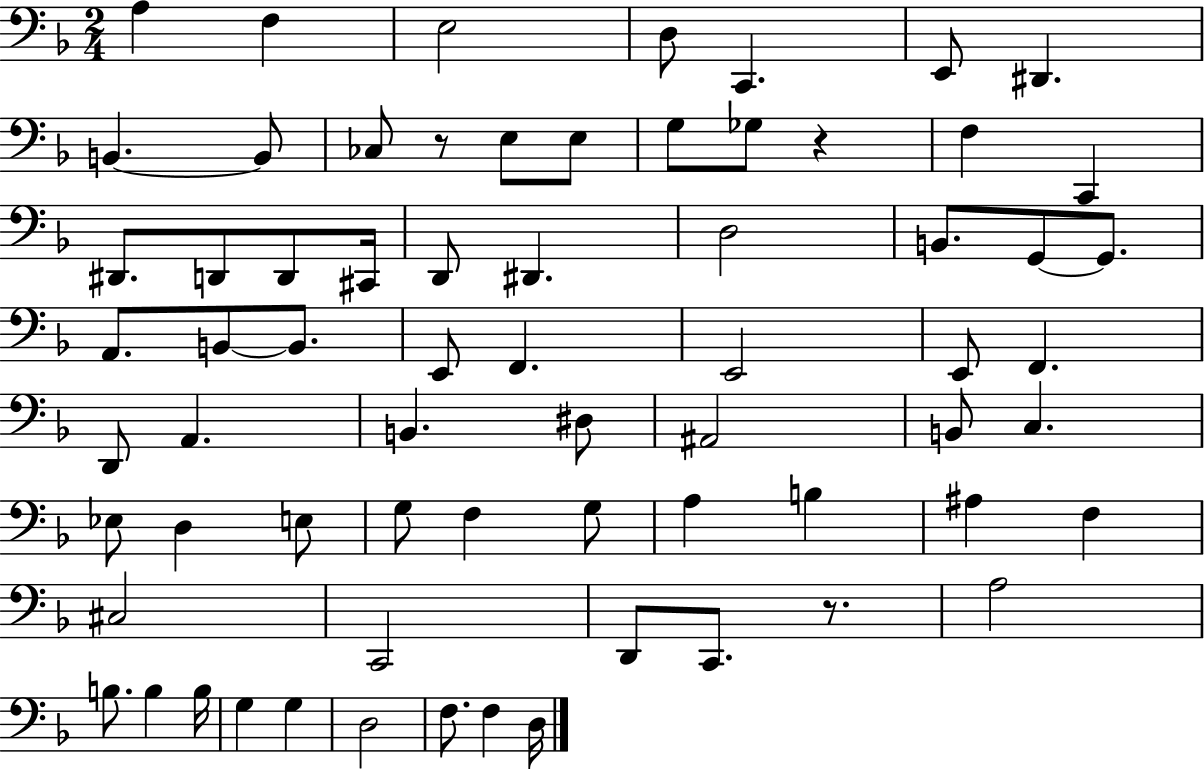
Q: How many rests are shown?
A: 3